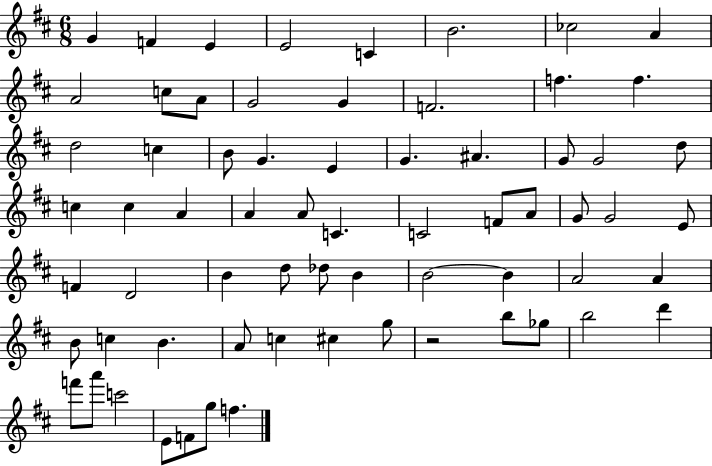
{
  \clef treble
  \numericTimeSignature
  \time 6/8
  \key d \major
  g'4 f'4 e'4 | e'2 c'4 | b'2. | ces''2 a'4 | \break a'2 c''8 a'8 | g'2 g'4 | f'2. | f''4. f''4. | \break d''2 c''4 | b'8 g'4. e'4 | g'4. ais'4. | g'8 g'2 d''8 | \break c''4 c''4 a'4 | a'4 a'8 c'4. | c'2 f'8 a'8 | g'8 g'2 e'8 | \break f'4 d'2 | b'4 d''8 des''8 b'4 | b'2~ b'4 | a'2 a'4 | \break b'8 c''4 b'4. | a'8 c''4 cis''4 g''8 | r2 b''8 ges''8 | b''2 d'''4 | \break f'''8 a'''8 c'''2 | e'8 f'8 g''8 f''4. | \bar "|."
}